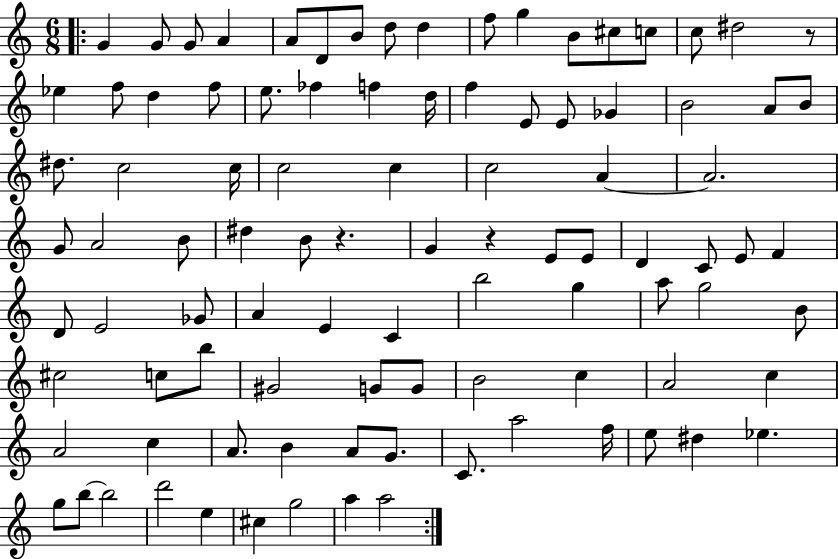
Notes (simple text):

G4/q G4/e G4/e A4/q A4/e D4/e B4/e D5/e D5/q F5/e G5/q B4/e C#5/e C5/e C5/e D#5/h R/e Eb5/q F5/e D5/q F5/e E5/e. Fb5/q F5/q D5/s F5/q E4/e E4/e Gb4/q B4/h A4/e B4/e D#5/e. C5/h C5/s C5/h C5/q C5/h A4/q A4/h. G4/e A4/h B4/e D#5/q B4/e R/q. G4/q R/q E4/e E4/e D4/q C4/e E4/e F4/q D4/e E4/h Gb4/e A4/q E4/q C4/q B5/h G5/q A5/e G5/h B4/e C#5/h C5/e B5/e G#4/h G4/e G4/e B4/h C5/q A4/h C5/q A4/h C5/q A4/e. B4/q A4/e G4/e. C4/e. A5/h F5/s E5/e D#5/q Eb5/q. G5/e B5/e B5/h D6/h E5/q C#5/q G5/h A5/q A5/h